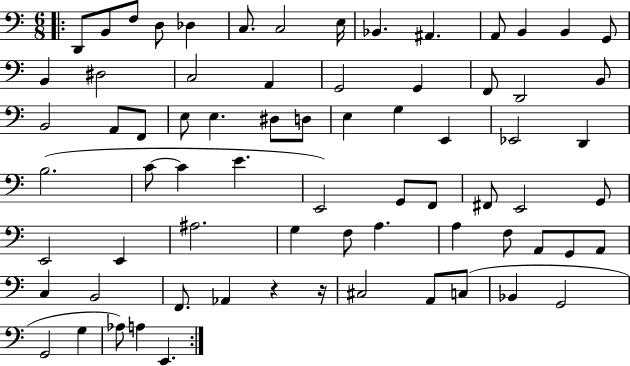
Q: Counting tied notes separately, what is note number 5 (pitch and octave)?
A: Db3